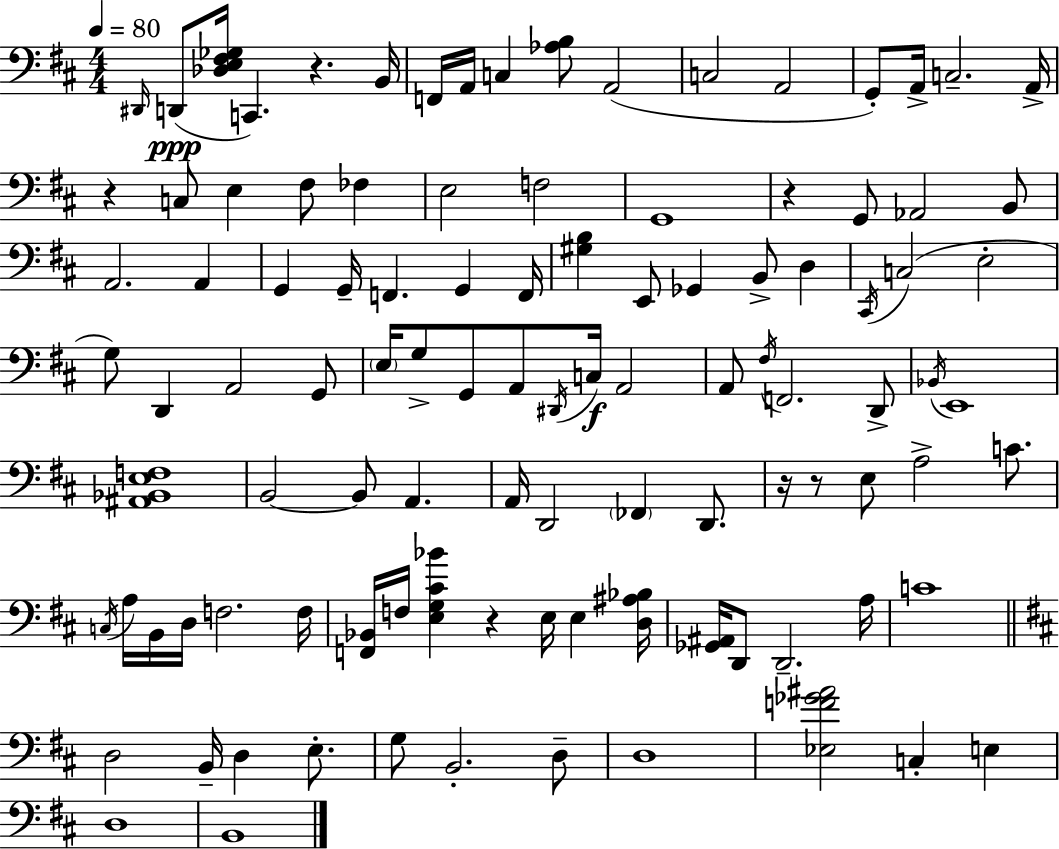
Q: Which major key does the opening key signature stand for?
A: D major